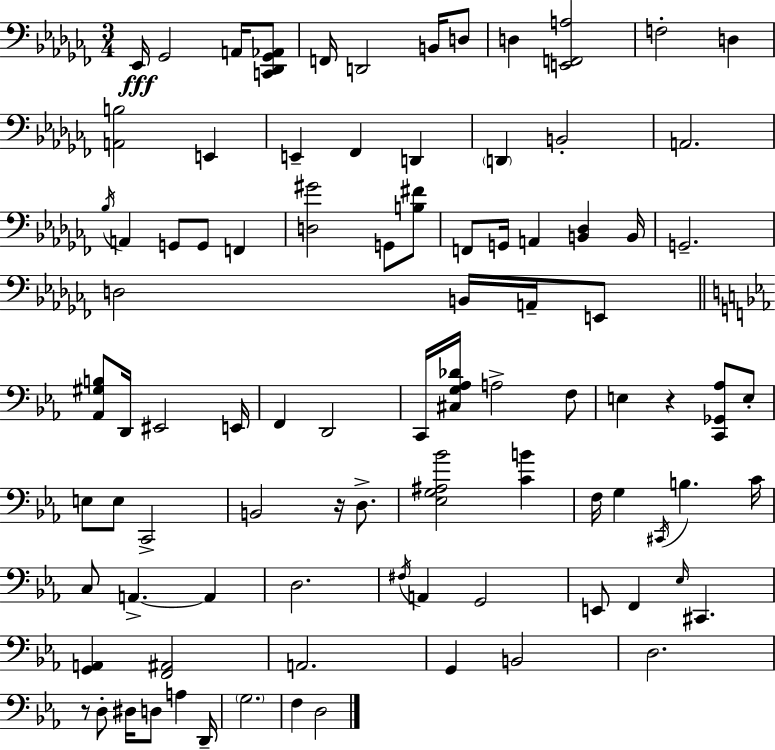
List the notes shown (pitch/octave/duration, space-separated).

Eb2/s Gb2/h A2/s [C2,Db2,Gb2,Ab2]/e F2/s D2/h B2/s D3/e D3/q [E2,F2,A3]/h F3/h D3/q [A2,B3]/h E2/q E2/q Fb2/q D2/q D2/q B2/h A2/h. {Bb3/s} A2/q G2/e G2/e F2/q [D3,G#4]/h G2/e [B3,F#4]/e F2/e G2/s A2/q [B2,Db3]/q B2/s G2/h. D3/h B2/s A2/s E2/e [Ab2,G#3,B3]/e D2/s E#2/h E2/s F2/q D2/h C2/s [C#3,G3,Ab3,Db4]/s A3/h F3/e E3/q R/q [C2,Gb2,Ab3]/e E3/e E3/e E3/e C2/h B2/h R/s D3/e. [Eb3,G3,A#3,Bb4]/h [C4,B4]/q F3/s G3/q {C#2/s} B3/q. C4/s C3/e A2/q. A2/q D3/h. {F#3/s} A2/q G2/h E2/e F2/q {Eb3/s} C#2/q. [G2,A2]/q [F2,A#2]/h A2/h. G2/q B2/h D3/h. R/e D3/e D#3/s D3/e A3/q D2/s G3/h. F3/q D3/h